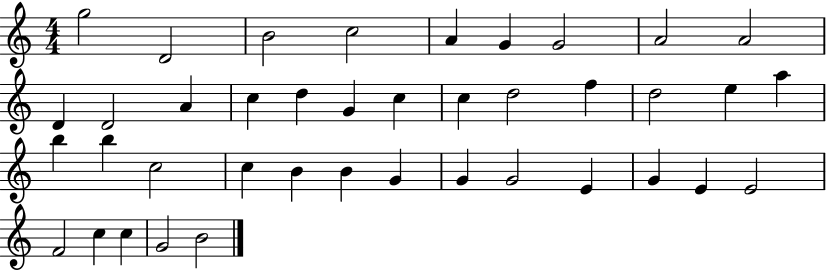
{
  \clef treble
  \numericTimeSignature
  \time 4/4
  \key c \major
  g''2 d'2 | b'2 c''2 | a'4 g'4 g'2 | a'2 a'2 | \break d'4 d'2 a'4 | c''4 d''4 g'4 c''4 | c''4 d''2 f''4 | d''2 e''4 a''4 | \break b''4 b''4 c''2 | c''4 b'4 b'4 g'4 | g'4 g'2 e'4 | g'4 e'4 e'2 | \break f'2 c''4 c''4 | g'2 b'2 | \bar "|."
}